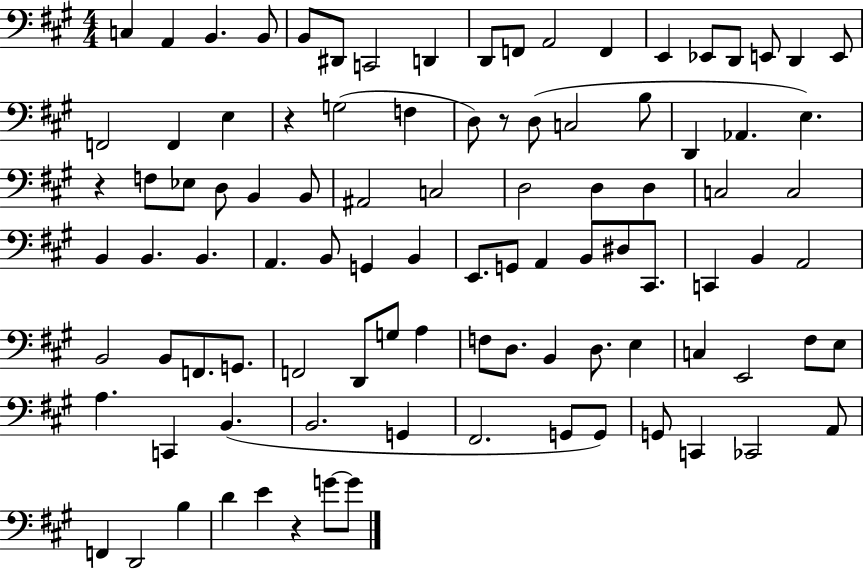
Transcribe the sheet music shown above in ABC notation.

X:1
T:
M:4/4
L:1/8
K:A clef=bass
=C,2 A,,2 B,,3 B,, | B,, ^D,, =C,,4 =D,,2 | D,, =F,, A,,4 =F,,2 | E,,2 _E,, D,, =E,, D,,2 =E,, |
=F,,4 =F,,2 E,2 | z2 (=G,4 =F,2 | D,) z (D, =C,4 B, | D,,2 _A,,3 E,3) |
z2 =F, _E, D, B,,2 B,, | ^A,,4 =C,4 | D,4 D,2 D,2 | =C,4 =C,4 |
B,,2 B,,3 B,,3 | A,,3 B,, =G,,2 B,,2 | E,,3/2 =G,, A,,2 B,, ^D, C,,3/2 | =C,,2 B,,2 A,,4 |
B,,4 B,, =F,,3/2 =G,,3/2 | =F,,4 D,, =G, A,2 | =F, D,3/2 B,,2 D,3/2 E,2 | =C,2 E,,4 F, E, |
A,3 =C,,2 (B,,3 | B,,6 =G,,2 | F,,6 =G,, =G,,) | =G,, =C,,2 _C,,4 A,, |
=F,,2 D,,4 B,2 | D2 E2 z2 =G- =G |]